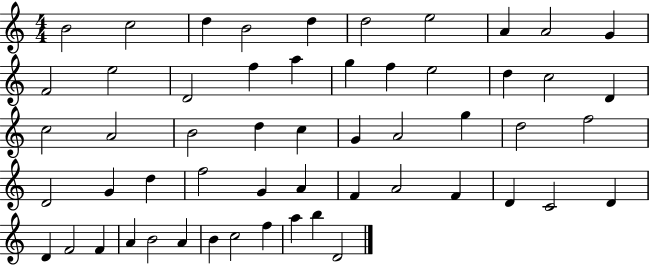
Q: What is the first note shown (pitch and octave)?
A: B4